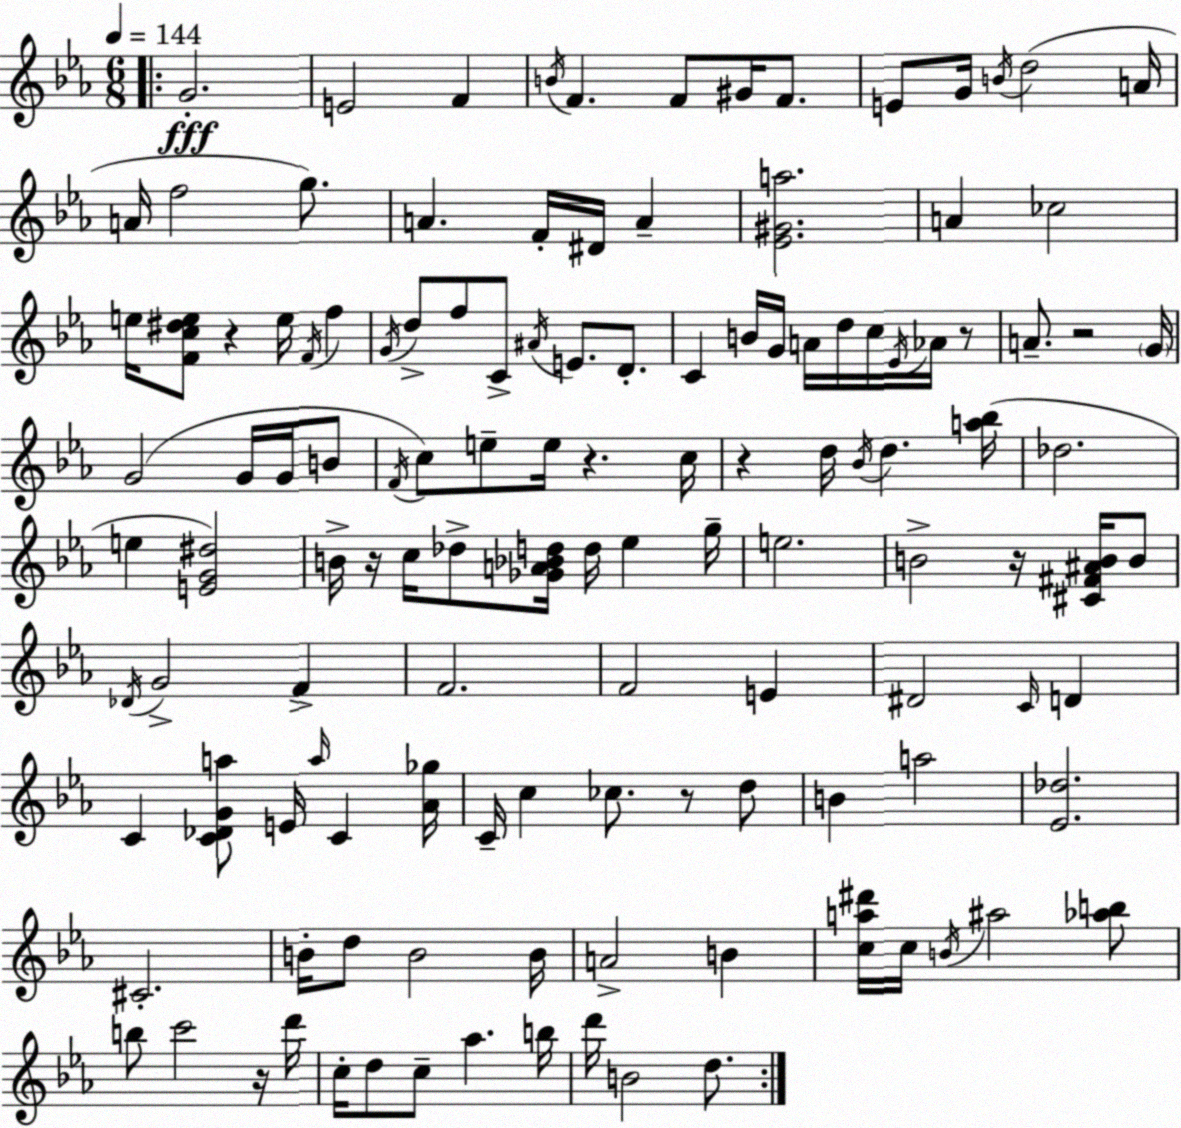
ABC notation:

X:1
T:
M:6/8
L:1/8
Q:1/4=144
K:Cm
|: !fff!.G6 | =E4 F2 | {/=B/2} F3 F ^G/2 F3/2 | =E G/2 {/=B/2} (d4 =A/2 |
=A/2 f4 g3/2) | =A3 .F/2 ^D/2 !tenuto!=A2 | [E^G=a]6 | =A2 _c4 |
=e/2 [Fc^d=e] z2 =e/2 {/F/2} f2 | {/G/2} !accent!d f !accent!C {/^A/2} =E3/2 .D3/2 | C2 =B/2 G/2 =A/2 d/2 c/2 {/E/2} _A/2 z | !tenuto!=A3/2 z4 G/2 |
(G4 G/2 G/2 =B | {/F/2} c) !tenuto!=e =e/2 z3 c/2 | z2 d/2 {/B/2} d3 ([=ab]/2 | _d6 |
=e2 [=EG^d]4) | !accent!=B/2 z/2 c/2 !accent!_d [_G=A_B=d]/2 =d/2 e2 !tenuto!=g/2 | =e6 | !accent!=B4 z/2 [^C^F^A=B]/2 =B |
{/_D/2} !accent!G4 !accent!F2 | F6 | F4 =E2 | ^D4 {C/2} =D2 |
C2 [C_DG=a] =E/2 {=a/2} C2 [_A_g]/2 | !tenuto!C/2 c2 _c3/2 z d | =B2 =a4 | [E_d]6 |
.^C6 | .=B/2 d =B4 =B/2 | !accent!=A4 =B2 | [c=a^d']/2 c/2 {/=B/2} ^a4 [_a=b] |
=b c'4 z/2 d'/2 | .c/2 d !tenuto!c a3 =b/2 | d'/2 =B4 d3/2 :|